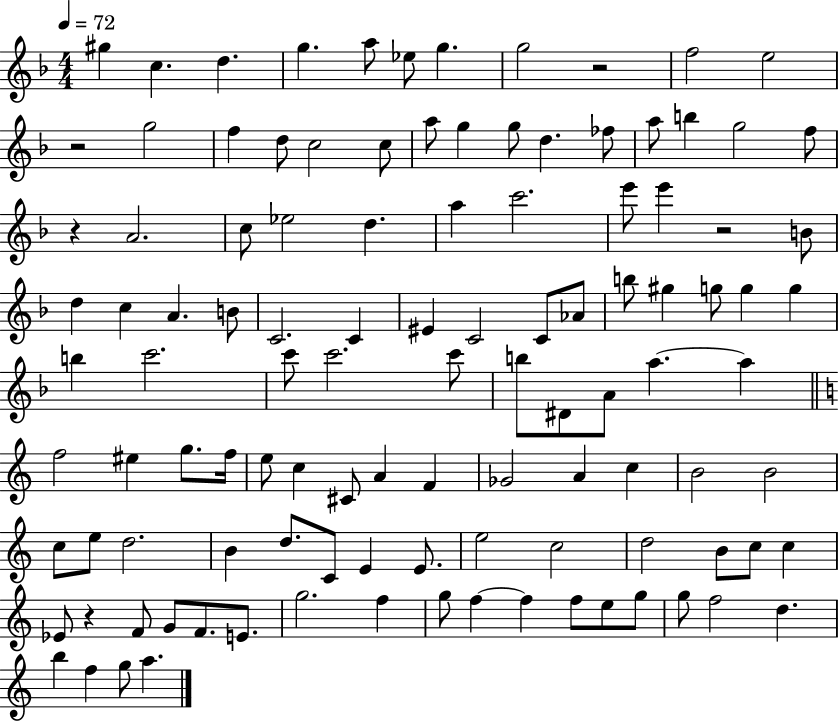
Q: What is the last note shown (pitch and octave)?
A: A5